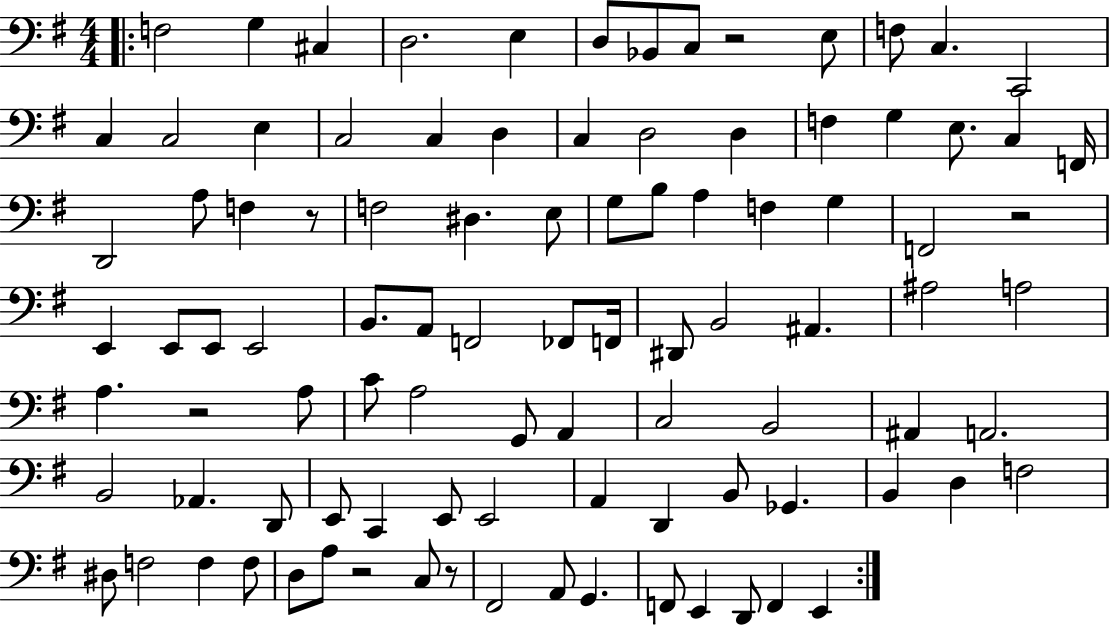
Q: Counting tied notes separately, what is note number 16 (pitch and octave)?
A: C3